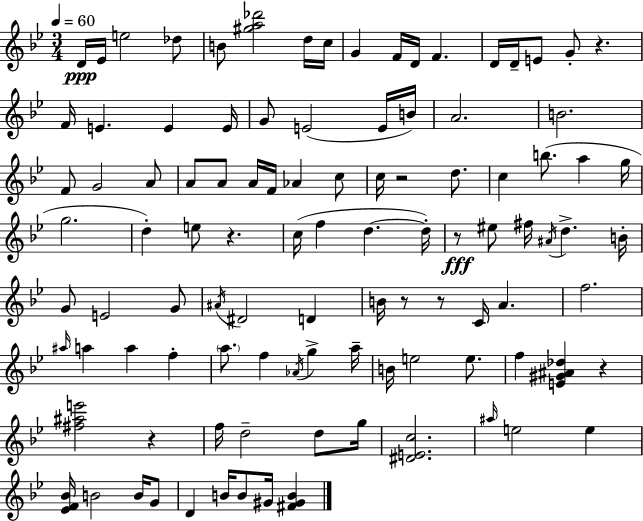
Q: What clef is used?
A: treble